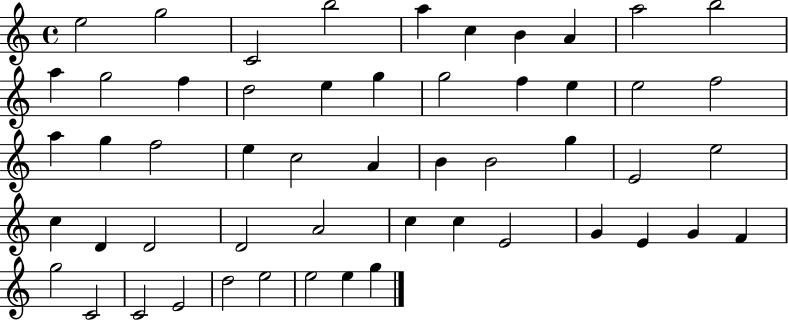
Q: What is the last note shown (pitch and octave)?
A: G5